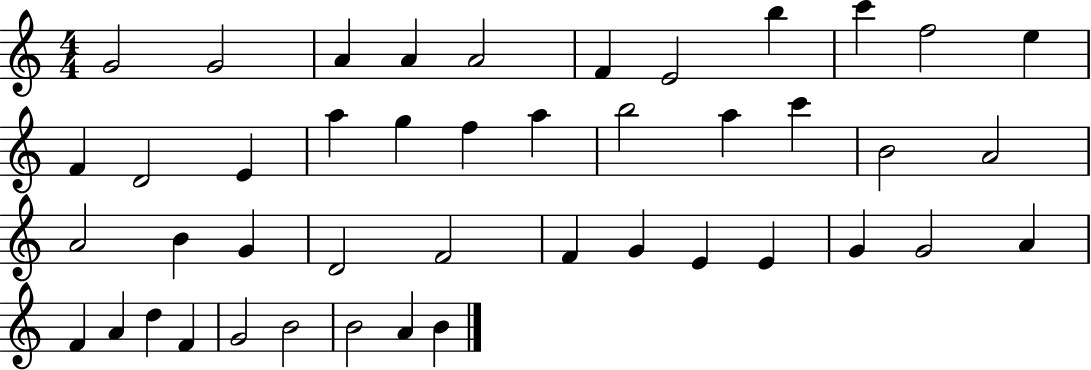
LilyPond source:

{
  \clef treble
  \numericTimeSignature
  \time 4/4
  \key c \major
  g'2 g'2 | a'4 a'4 a'2 | f'4 e'2 b''4 | c'''4 f''2 e''4 | \break f'4 d'2 e'4 | a''4 g''4 f''4 a''4 | b''2 a''4 c'''4 | b'2 a'2 | \break a'2 b'4 g'4 | d'2 f'2 | f'4 g'4 e'4 e'4 | g'4 g'2 a'4 | \break f'4 a'4 d''4 f'4 | g'2 b'2 | b'2 a'4 b'4 | \bar "|."
}